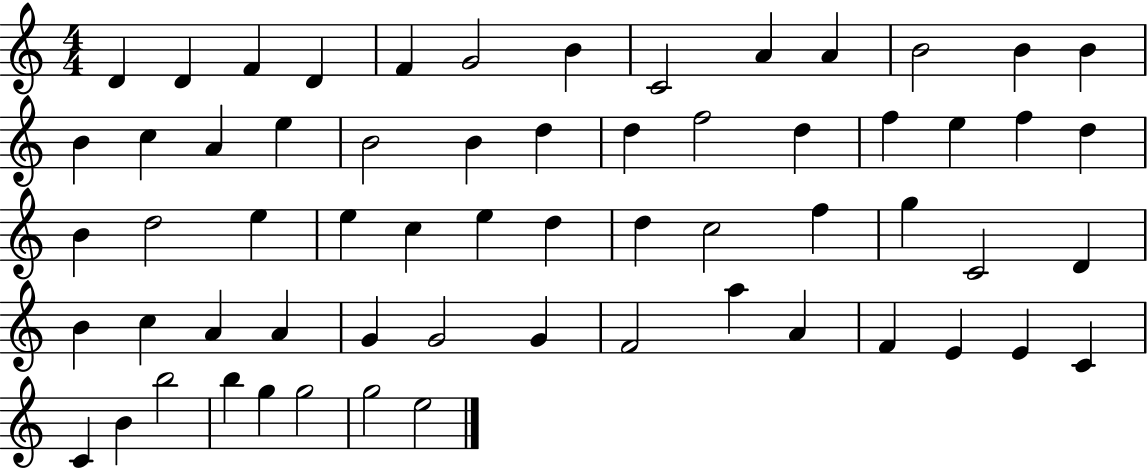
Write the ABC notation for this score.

X:1
T:
M:4/4
L:1/8
K:C
D2 D2 F2 D2 | F2 G4 B2 | C4 A2 A2 | B4 B2 B2 |
B2 c2 A2 e2 | B4 B2 d2 | d2 f4 d2 | f2 e2 f2 d2 |
B2 d4 e2 | e2 c2 e2 d2 | d2 c4 f2 | g2 C4 D2 |
B2 c2 A2 A2 | G2 G4 G2 | F4 a2 A2 | F2 E2 E2 C2 |
C2 B2 b4 | b2 g2 g4 | g4 e4 |]